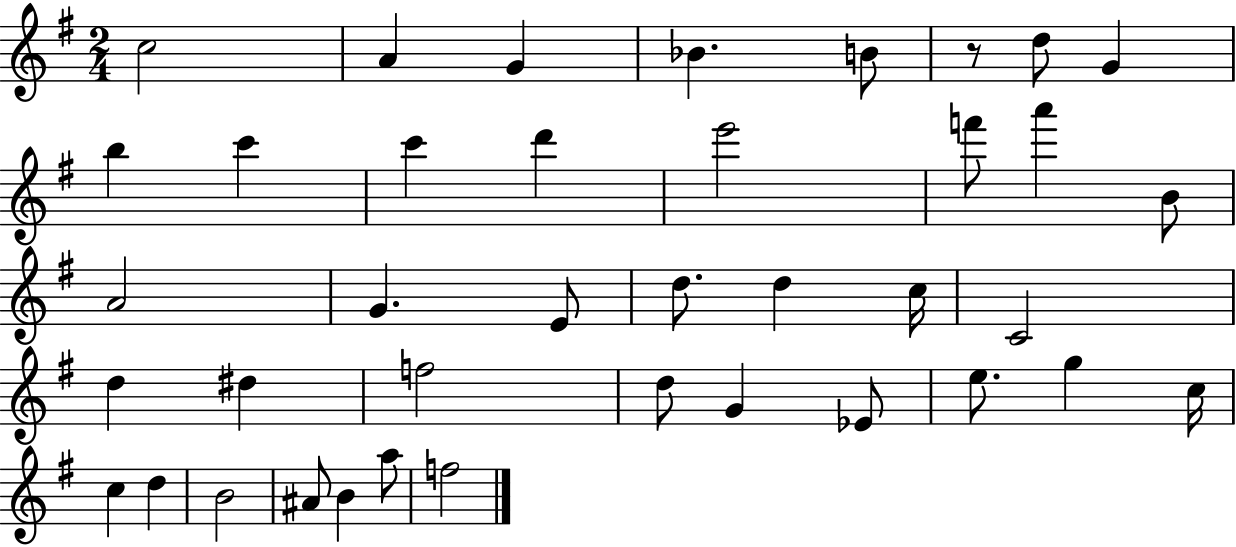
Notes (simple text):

C5/h A4/q G4/q Bb4/q. B4/e R/e D5/e G4/q B5/q C6/q C6/q D6/q E6/h F6/e A6/q B4/e A4/h G4/q. E4/e D5/e. D5/q C5/s C4/h D5/q D#5/q F5/h D5/e G4/q Eb4/e E5/e. G5/q C5/s C5/q D5/q B4/h A#4/e B4/q A5/e F5/h